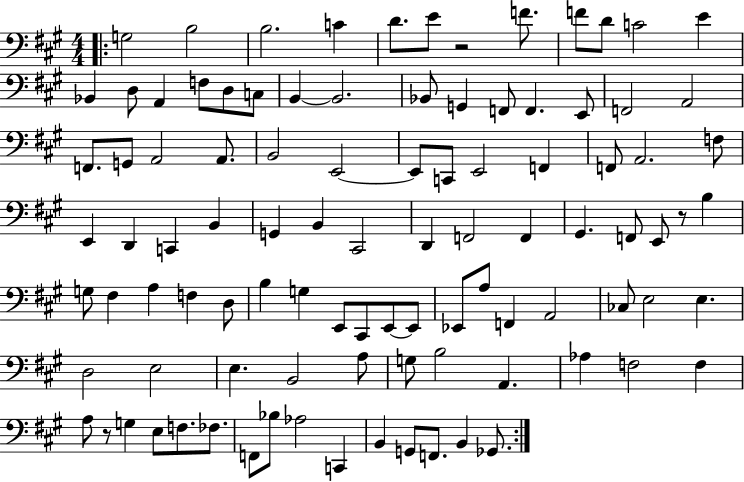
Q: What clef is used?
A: bass